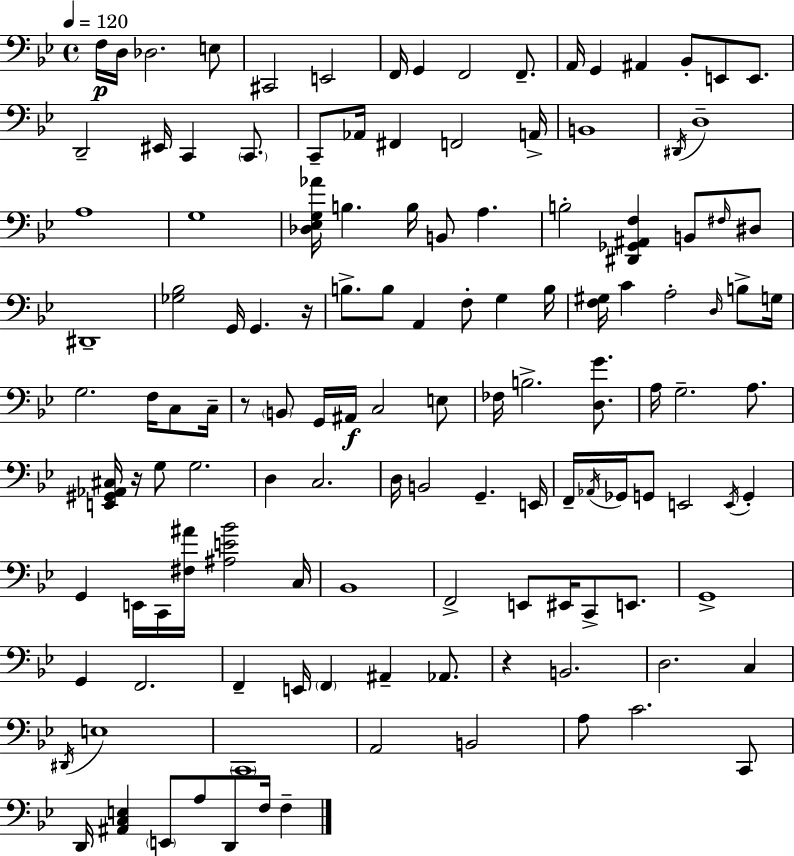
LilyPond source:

{
  \clef bass
  \time 4/4
  \defaultTimeSignature
  \key bes \major
  \tempo 4 = 120
  f16\p d16 des2. e8 | cis,2 e,2 | f,16 g,4 f,2 f,8.-- | a,16 g,4 ais,4 bes,8-. e,8 e,8. | \break d,2-- eis,16 c,4 \parenthesize c,8. | c,8-- aes,16 fis,4 f,2 a,16-> | b,1 | \acciaccatura { dis,16 } d1-- | \break a1 | g1 | <des ees g aes'>16 b4. b16 b,8 a4. | b2-. <dis, ges, ais, f>4 b,8 \grace { fis16 } dis8 | \break dis,1-- | <ges bes>2 g,16 g,4. r16 | b8.-> b8 a,4 f8-. g4 b16 | <f gis>16 c'4 a2-. \grace { d16 } b8-> g16 | \break g2. f16 c8 c16-- | r8 \parenthesize b,8 g,16 ais,16\f c2 e8 | fes16 b2.-> <d g'>8. | a16 g2.-- a8. | \break <e, gis, aes, cis>16 r16 g8 g2. | d4 c2. | d16 b,2 g,4.-- e,16 | f,16-- \acciaccatura { aes,16 } ges,16 g,8 e,2 \acciaccatura { e,16 } g,4-. | \break g,4 e,16 c,16 <fis ais'>16 <ais e' bes'>2 c16 | bes,1 | f,2-> e,8 eis,16 c,8-> e,8. | g,1-> | \break g,4 f,2. | f,4-- e,16 \parenthesize f,4 ais,4-- aes,8. | r4 b,2. | d2. c4 | \break \acciaccatura { dis,16 } e1 | \parenthesize c,1 | a,2 b,2 | a8 c'2. c,8 | \break d,16 <ais, c e>4 \parenthesize e,8 a8 d,8 f16 f4-- | \bar "|."
}